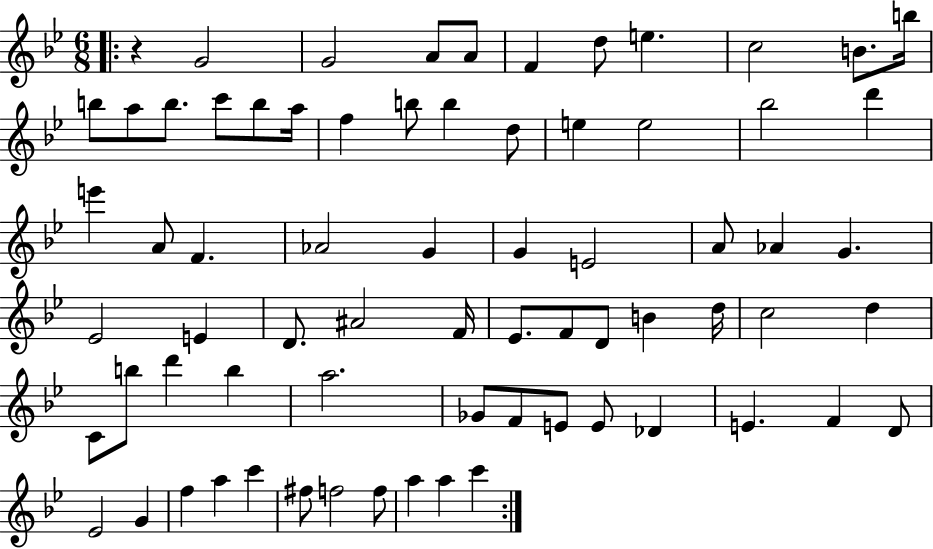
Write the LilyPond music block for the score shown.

{
  \clef treble
  \numericTimeSignature
  \time 6/8
  \key bes \major
  \repeat volta 2 { \bar ".|:" r4 g'2 | g'2 a'8 a'8 | f'4 d''8 e''4. | c''2 b'8. b''16 | \break b''8 a''8 b''8. c'''8 b''8 a''16 | f''4 b''8 b''4 d''8 | e''4 e''2 | bes''2 d'''4 | \break e'''4 a'8 f'4. | aes'2 g'4 | g'4 e'2 | a'8 aes'4 g'4. | \break ees'2 e'4 | d'8. ais'2 f'16 | ees'8. f'8 d'8 b'4 d''16 | c''2 d''4 | \break c'8 b''8 d'''4 b''4 | a''2. | ges'8 f'8 e'8 e'8 des'4 | e'4. f'4 d'8 | \break ees'2 g'4 | f''4 a''4 c'''4 | fis''8 f''2 f''8 | a''4 a''4 c'''4 | \break }
}